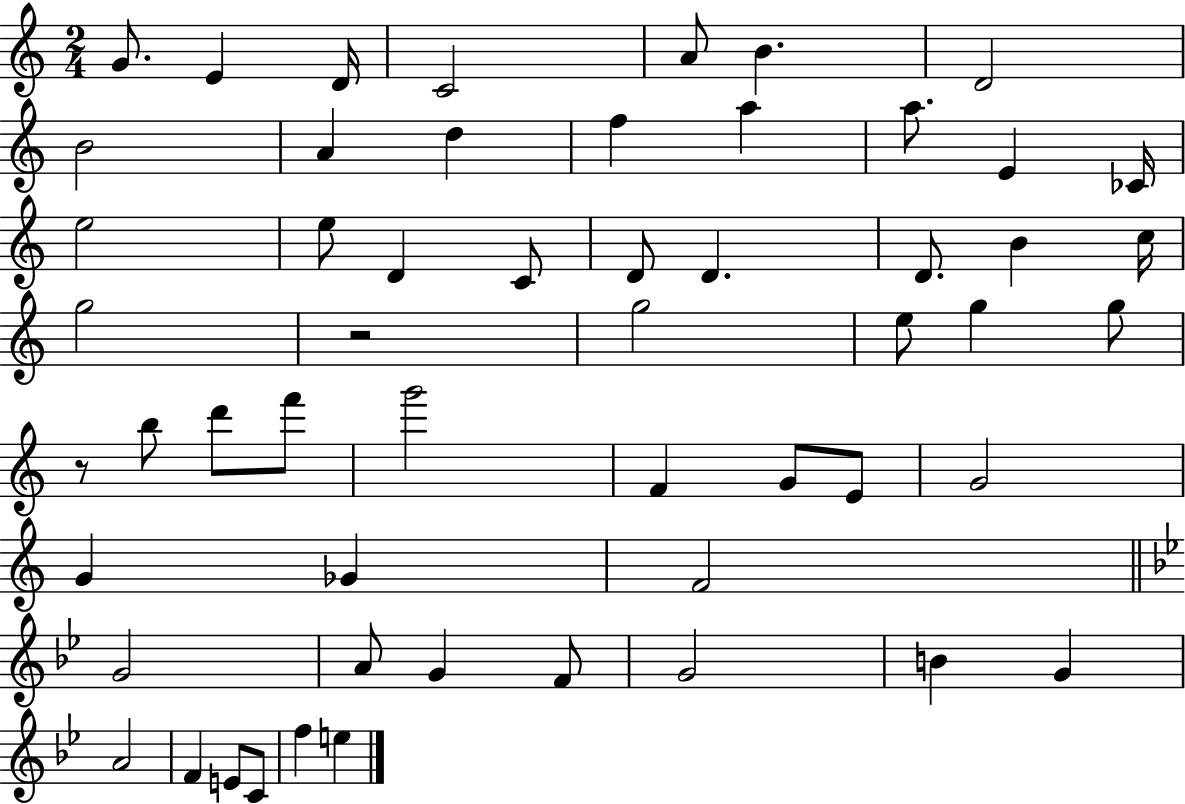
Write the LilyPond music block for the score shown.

{
  \clef treble
  \numericTimeSignature
  \time 2/4
  \key c \major
  g'8. e'4 d'16 | c'2 | a'8 b'4. | d'2 | \break b'2 | a'4 d''4 | f''4 a''4 | a''8. e'4 ces'16 | \break e''2 | e''8 d'4 c'8 | d'8 d'4. | d'8. b'4 c''16 | \break g''2 | r2 | g''2 | e''8 g''4 g''8 | \break r8 b''8 d'''8 f'''8 | g'''2 | f'4 g'8 e'8 | g'2 | \break g'4 ges'4 | f'2 | \bar "||" \break \key bes \major g'2 | a'8 g'4 f'8 | g'2 | b'4 g'4 | \break a'2 | f'4 e'8 c'8 | f''4 e''4 | \bar "|."
}